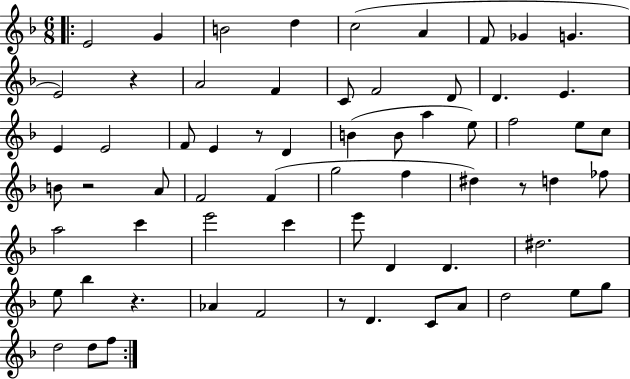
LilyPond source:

{
  \clef treble
  \numericTimeSignature
  \time 6/8
  \key f \major
  \repeat volta 2 { \bar ".|:" e'2 g'4 | b'2 d''4 | c''2( a'4 | f'8 ges'4 g'4. | \break e'2) r4 | a'2 f'4 | c'8 f'2 d'8 | d'4. e'4. | \break e'4 e'2 | f'8 e'4 r8 d'4 | b'4( b'8 a''4 e''8) | f''2 e''8 c''8 | \break b'8 r2 a'8 | f'2 f'4( | g''2 f''4 | dis''4) r8 d''4 fes''8 | \break a''2 c'''4 | e'''2 c'''4 | e'''8 d'4 d'4. | dis''2. | \break e''8 bes''4 r4. | aes'4 f'2 | r8 d'4. c'8 a'8 | d''2 e''8 g''8 | \break d''2 d''8 f''8 | }
}